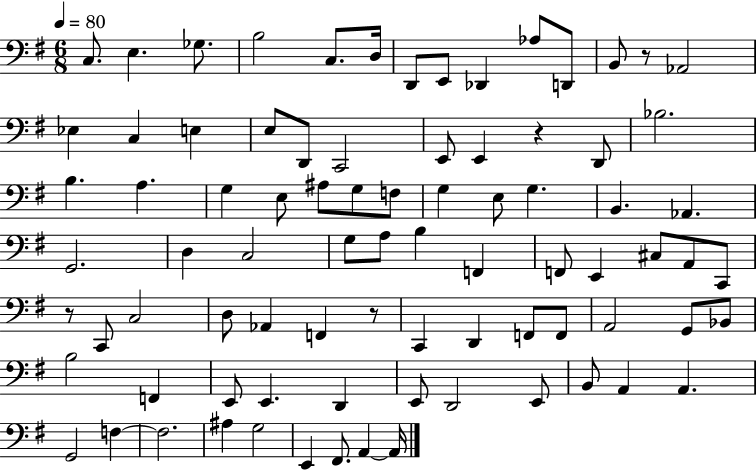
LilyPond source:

{
  \clef bass
  \numericTimeSignature
  \time 6/8
  \key g \major
  \tempo 4 = 80
  c8. e4. ges8. | b2 c8. d16 | d,8 e,8 des,4 aes8 d,8 | b,8 r8 aes,2 | \break ees4 c4 e4 | e8 d,8 c,2 | e,8 e,4 r4 d,8 | bes2. | \break b4. a4. | g4 e8 ais8 g8 f8 | g4 e8 g4. | b,4. aes,4. | \break g,2. | d4 c2 | g8 a8 b4 f,4 | f,8 e,4 cis8 a,8 c,8 | \break r8 c,8 c2 | d8 aes,4 f,4 r8 | c,4 d,4 f,8 f,8 | a,2 g,8 bes,8 | \break b2 f,4 | e,8 e,4. d,4 | e,8 d,2 e,8 | b,8 a,4 a,4. | \break g,2 f4~ | f2. | ais4 g2 | e,4 fis,8. a,4~ a,16 | \break \bar "|."
}